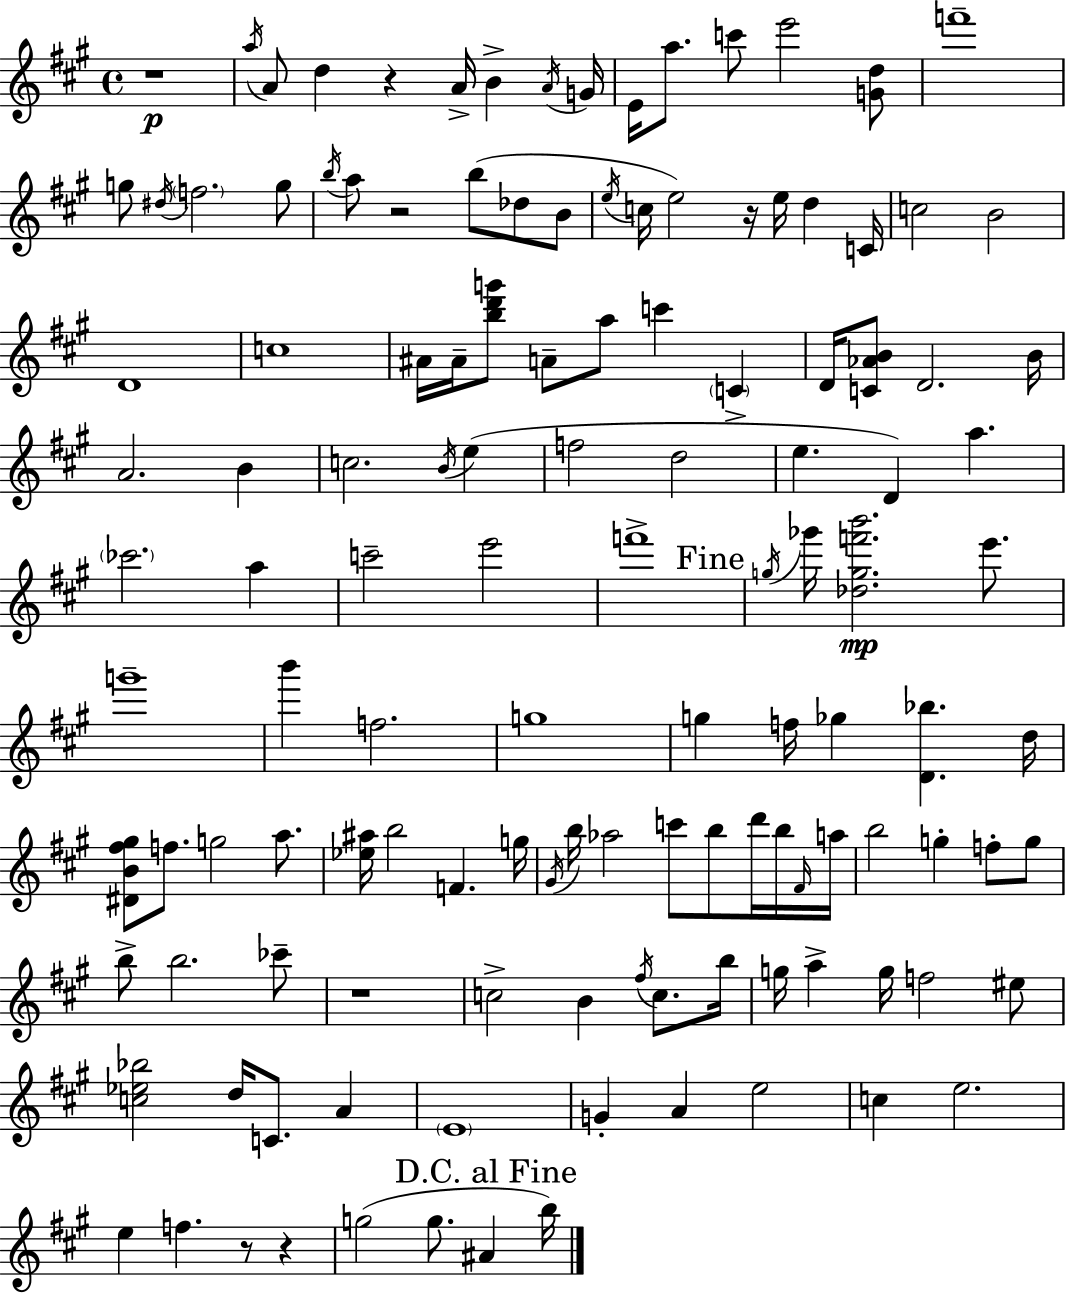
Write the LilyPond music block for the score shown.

{
  \clef treble
  \time 4/4
  \defaultTimeSignature
  \key a \major
  r1\p | \acciaccatura { a''16 } a'8 d''4 r4 a'16-> b'4-> \acciaccatura { a'16 } g'16 | e'16 a''8. c'''8 e'''2 <g' d''>8 | f'''1-- | \break g''8 \acciaccatura { dis''16 } \parenthesize f''2. g''8 | \acciaccatura { b''16 } a''8 r2 b''8( des''8 b'8 | \acciaccatura { e''16 } c''16 e''2) r16 e''16 d''4 c'16 | c''2 b'2 | \break d'1 | c''1 | ais'16 ais'16-- <b'' d''' g'''>8 a'8-- a''8 c'''4 \parenthesize c'4-> | d'16 <c' aes' b'>8 d'2. b'16 | \break a'2. b'4 | c''2. \acciaccatura { b'16 }( e''4 | f''2 d''2 | e''4. d'4) a''4. | \break \parenthesize ces'''2. a''4 | c'''2-- e'''2 | f'''1-> | \once \override Score.RehearsalMark.break-visibility = #begin-of-line-invisible \once \override Score.RehearsalMark.self-alignment-X = #RIGHT \mark "Fine" \acciaccatura { g''16 } ges'''16 <des'' g'' f''' b'''>2.\mp e'''8. | \break g'''1-- | b'''4 f''2. | g''1 | g''4 f''16 ges''4 <d' bes''>4. d''16 | \break <dis' b' fis'' gis''>8 f''8. g''2 a''8. | <ees'' ais''>16 b''2 f'4. g''16 | \acciaccatura { gis'16 } b''16 aes''2 c'''8 b''8 d'''16 b''16 \grace { fis'16 } a''16 | b''2 g''4-. f''8-. g''8 | \break b''8-> b''2. ces'''8-- | r1 | c''2-> b'4 \acciaccatura { fis''16 } c''8. b''16 | g''16 a''4-> g''16 f''2 eis''8 | \break <c'' ees'' bes''>2 d''16 c'8. a'4 | \parenthesize e'1 | g'4-. a'4 e''2 | c''4 e''2. | \break e''4 f''4. r8 r4 | g''2( g''8. ais'4 b''16) | \once \override Score.RehearsalMark.break-visibility = #begin-of-line-invisible \once \override Score.RehearsalMark.self-alignment-X = #RIGHT \mark "D.C. al Fine" \bar "|."
}